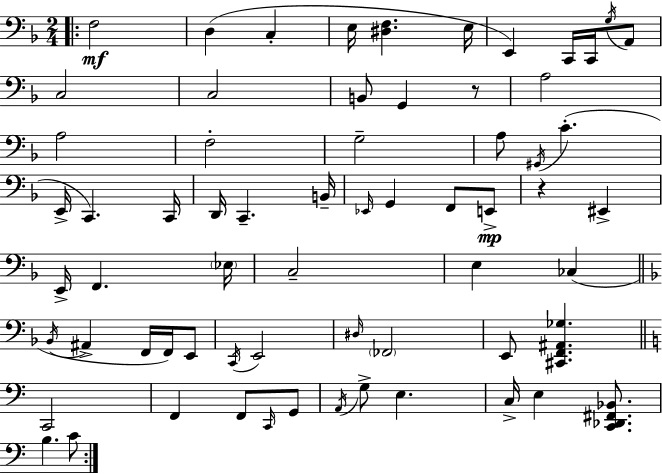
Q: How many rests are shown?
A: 2